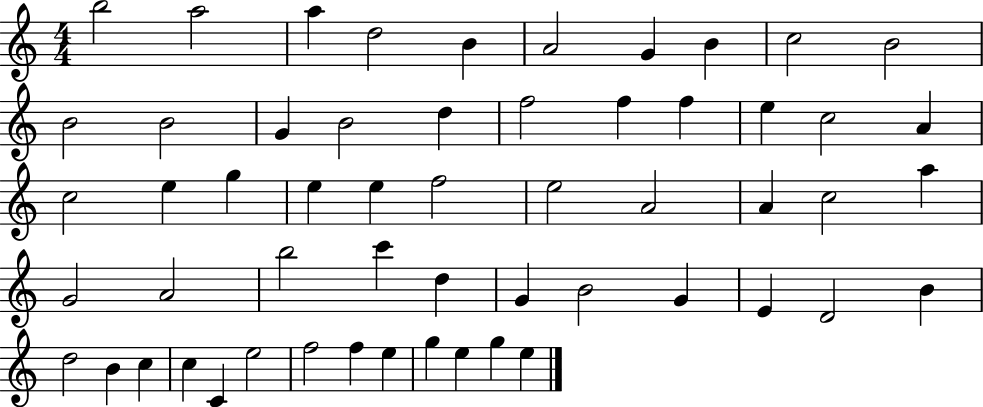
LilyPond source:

{
  \clef treble
  \numericTimeSignature
  \time 4/4
  \key c \major
  b''2 a''2 | a''4 d''2 b'4 | a'2 g'4 b'4 | c''2 b'2 | \break b'2 b'2 | g'4 b'2 d''4 | f''2 f''4 f''4 | e''4 c''2 a'4 | \break c''2 e''4 g''4 | e''4 e''4 f''2 | e''2 a'2 | a'4 c''2 a''4 | \break g'2 a'2 | b''2 c'''4 d''4 | g'4 b'2 g'4 | e'4 d'2 b'4 | \break d''2 b'4 c''4 | c''4 c'4 e''2 | f''2 f''4 e''4 | g''4 e''4 g''4 e''4 | \break \bar "|."
}